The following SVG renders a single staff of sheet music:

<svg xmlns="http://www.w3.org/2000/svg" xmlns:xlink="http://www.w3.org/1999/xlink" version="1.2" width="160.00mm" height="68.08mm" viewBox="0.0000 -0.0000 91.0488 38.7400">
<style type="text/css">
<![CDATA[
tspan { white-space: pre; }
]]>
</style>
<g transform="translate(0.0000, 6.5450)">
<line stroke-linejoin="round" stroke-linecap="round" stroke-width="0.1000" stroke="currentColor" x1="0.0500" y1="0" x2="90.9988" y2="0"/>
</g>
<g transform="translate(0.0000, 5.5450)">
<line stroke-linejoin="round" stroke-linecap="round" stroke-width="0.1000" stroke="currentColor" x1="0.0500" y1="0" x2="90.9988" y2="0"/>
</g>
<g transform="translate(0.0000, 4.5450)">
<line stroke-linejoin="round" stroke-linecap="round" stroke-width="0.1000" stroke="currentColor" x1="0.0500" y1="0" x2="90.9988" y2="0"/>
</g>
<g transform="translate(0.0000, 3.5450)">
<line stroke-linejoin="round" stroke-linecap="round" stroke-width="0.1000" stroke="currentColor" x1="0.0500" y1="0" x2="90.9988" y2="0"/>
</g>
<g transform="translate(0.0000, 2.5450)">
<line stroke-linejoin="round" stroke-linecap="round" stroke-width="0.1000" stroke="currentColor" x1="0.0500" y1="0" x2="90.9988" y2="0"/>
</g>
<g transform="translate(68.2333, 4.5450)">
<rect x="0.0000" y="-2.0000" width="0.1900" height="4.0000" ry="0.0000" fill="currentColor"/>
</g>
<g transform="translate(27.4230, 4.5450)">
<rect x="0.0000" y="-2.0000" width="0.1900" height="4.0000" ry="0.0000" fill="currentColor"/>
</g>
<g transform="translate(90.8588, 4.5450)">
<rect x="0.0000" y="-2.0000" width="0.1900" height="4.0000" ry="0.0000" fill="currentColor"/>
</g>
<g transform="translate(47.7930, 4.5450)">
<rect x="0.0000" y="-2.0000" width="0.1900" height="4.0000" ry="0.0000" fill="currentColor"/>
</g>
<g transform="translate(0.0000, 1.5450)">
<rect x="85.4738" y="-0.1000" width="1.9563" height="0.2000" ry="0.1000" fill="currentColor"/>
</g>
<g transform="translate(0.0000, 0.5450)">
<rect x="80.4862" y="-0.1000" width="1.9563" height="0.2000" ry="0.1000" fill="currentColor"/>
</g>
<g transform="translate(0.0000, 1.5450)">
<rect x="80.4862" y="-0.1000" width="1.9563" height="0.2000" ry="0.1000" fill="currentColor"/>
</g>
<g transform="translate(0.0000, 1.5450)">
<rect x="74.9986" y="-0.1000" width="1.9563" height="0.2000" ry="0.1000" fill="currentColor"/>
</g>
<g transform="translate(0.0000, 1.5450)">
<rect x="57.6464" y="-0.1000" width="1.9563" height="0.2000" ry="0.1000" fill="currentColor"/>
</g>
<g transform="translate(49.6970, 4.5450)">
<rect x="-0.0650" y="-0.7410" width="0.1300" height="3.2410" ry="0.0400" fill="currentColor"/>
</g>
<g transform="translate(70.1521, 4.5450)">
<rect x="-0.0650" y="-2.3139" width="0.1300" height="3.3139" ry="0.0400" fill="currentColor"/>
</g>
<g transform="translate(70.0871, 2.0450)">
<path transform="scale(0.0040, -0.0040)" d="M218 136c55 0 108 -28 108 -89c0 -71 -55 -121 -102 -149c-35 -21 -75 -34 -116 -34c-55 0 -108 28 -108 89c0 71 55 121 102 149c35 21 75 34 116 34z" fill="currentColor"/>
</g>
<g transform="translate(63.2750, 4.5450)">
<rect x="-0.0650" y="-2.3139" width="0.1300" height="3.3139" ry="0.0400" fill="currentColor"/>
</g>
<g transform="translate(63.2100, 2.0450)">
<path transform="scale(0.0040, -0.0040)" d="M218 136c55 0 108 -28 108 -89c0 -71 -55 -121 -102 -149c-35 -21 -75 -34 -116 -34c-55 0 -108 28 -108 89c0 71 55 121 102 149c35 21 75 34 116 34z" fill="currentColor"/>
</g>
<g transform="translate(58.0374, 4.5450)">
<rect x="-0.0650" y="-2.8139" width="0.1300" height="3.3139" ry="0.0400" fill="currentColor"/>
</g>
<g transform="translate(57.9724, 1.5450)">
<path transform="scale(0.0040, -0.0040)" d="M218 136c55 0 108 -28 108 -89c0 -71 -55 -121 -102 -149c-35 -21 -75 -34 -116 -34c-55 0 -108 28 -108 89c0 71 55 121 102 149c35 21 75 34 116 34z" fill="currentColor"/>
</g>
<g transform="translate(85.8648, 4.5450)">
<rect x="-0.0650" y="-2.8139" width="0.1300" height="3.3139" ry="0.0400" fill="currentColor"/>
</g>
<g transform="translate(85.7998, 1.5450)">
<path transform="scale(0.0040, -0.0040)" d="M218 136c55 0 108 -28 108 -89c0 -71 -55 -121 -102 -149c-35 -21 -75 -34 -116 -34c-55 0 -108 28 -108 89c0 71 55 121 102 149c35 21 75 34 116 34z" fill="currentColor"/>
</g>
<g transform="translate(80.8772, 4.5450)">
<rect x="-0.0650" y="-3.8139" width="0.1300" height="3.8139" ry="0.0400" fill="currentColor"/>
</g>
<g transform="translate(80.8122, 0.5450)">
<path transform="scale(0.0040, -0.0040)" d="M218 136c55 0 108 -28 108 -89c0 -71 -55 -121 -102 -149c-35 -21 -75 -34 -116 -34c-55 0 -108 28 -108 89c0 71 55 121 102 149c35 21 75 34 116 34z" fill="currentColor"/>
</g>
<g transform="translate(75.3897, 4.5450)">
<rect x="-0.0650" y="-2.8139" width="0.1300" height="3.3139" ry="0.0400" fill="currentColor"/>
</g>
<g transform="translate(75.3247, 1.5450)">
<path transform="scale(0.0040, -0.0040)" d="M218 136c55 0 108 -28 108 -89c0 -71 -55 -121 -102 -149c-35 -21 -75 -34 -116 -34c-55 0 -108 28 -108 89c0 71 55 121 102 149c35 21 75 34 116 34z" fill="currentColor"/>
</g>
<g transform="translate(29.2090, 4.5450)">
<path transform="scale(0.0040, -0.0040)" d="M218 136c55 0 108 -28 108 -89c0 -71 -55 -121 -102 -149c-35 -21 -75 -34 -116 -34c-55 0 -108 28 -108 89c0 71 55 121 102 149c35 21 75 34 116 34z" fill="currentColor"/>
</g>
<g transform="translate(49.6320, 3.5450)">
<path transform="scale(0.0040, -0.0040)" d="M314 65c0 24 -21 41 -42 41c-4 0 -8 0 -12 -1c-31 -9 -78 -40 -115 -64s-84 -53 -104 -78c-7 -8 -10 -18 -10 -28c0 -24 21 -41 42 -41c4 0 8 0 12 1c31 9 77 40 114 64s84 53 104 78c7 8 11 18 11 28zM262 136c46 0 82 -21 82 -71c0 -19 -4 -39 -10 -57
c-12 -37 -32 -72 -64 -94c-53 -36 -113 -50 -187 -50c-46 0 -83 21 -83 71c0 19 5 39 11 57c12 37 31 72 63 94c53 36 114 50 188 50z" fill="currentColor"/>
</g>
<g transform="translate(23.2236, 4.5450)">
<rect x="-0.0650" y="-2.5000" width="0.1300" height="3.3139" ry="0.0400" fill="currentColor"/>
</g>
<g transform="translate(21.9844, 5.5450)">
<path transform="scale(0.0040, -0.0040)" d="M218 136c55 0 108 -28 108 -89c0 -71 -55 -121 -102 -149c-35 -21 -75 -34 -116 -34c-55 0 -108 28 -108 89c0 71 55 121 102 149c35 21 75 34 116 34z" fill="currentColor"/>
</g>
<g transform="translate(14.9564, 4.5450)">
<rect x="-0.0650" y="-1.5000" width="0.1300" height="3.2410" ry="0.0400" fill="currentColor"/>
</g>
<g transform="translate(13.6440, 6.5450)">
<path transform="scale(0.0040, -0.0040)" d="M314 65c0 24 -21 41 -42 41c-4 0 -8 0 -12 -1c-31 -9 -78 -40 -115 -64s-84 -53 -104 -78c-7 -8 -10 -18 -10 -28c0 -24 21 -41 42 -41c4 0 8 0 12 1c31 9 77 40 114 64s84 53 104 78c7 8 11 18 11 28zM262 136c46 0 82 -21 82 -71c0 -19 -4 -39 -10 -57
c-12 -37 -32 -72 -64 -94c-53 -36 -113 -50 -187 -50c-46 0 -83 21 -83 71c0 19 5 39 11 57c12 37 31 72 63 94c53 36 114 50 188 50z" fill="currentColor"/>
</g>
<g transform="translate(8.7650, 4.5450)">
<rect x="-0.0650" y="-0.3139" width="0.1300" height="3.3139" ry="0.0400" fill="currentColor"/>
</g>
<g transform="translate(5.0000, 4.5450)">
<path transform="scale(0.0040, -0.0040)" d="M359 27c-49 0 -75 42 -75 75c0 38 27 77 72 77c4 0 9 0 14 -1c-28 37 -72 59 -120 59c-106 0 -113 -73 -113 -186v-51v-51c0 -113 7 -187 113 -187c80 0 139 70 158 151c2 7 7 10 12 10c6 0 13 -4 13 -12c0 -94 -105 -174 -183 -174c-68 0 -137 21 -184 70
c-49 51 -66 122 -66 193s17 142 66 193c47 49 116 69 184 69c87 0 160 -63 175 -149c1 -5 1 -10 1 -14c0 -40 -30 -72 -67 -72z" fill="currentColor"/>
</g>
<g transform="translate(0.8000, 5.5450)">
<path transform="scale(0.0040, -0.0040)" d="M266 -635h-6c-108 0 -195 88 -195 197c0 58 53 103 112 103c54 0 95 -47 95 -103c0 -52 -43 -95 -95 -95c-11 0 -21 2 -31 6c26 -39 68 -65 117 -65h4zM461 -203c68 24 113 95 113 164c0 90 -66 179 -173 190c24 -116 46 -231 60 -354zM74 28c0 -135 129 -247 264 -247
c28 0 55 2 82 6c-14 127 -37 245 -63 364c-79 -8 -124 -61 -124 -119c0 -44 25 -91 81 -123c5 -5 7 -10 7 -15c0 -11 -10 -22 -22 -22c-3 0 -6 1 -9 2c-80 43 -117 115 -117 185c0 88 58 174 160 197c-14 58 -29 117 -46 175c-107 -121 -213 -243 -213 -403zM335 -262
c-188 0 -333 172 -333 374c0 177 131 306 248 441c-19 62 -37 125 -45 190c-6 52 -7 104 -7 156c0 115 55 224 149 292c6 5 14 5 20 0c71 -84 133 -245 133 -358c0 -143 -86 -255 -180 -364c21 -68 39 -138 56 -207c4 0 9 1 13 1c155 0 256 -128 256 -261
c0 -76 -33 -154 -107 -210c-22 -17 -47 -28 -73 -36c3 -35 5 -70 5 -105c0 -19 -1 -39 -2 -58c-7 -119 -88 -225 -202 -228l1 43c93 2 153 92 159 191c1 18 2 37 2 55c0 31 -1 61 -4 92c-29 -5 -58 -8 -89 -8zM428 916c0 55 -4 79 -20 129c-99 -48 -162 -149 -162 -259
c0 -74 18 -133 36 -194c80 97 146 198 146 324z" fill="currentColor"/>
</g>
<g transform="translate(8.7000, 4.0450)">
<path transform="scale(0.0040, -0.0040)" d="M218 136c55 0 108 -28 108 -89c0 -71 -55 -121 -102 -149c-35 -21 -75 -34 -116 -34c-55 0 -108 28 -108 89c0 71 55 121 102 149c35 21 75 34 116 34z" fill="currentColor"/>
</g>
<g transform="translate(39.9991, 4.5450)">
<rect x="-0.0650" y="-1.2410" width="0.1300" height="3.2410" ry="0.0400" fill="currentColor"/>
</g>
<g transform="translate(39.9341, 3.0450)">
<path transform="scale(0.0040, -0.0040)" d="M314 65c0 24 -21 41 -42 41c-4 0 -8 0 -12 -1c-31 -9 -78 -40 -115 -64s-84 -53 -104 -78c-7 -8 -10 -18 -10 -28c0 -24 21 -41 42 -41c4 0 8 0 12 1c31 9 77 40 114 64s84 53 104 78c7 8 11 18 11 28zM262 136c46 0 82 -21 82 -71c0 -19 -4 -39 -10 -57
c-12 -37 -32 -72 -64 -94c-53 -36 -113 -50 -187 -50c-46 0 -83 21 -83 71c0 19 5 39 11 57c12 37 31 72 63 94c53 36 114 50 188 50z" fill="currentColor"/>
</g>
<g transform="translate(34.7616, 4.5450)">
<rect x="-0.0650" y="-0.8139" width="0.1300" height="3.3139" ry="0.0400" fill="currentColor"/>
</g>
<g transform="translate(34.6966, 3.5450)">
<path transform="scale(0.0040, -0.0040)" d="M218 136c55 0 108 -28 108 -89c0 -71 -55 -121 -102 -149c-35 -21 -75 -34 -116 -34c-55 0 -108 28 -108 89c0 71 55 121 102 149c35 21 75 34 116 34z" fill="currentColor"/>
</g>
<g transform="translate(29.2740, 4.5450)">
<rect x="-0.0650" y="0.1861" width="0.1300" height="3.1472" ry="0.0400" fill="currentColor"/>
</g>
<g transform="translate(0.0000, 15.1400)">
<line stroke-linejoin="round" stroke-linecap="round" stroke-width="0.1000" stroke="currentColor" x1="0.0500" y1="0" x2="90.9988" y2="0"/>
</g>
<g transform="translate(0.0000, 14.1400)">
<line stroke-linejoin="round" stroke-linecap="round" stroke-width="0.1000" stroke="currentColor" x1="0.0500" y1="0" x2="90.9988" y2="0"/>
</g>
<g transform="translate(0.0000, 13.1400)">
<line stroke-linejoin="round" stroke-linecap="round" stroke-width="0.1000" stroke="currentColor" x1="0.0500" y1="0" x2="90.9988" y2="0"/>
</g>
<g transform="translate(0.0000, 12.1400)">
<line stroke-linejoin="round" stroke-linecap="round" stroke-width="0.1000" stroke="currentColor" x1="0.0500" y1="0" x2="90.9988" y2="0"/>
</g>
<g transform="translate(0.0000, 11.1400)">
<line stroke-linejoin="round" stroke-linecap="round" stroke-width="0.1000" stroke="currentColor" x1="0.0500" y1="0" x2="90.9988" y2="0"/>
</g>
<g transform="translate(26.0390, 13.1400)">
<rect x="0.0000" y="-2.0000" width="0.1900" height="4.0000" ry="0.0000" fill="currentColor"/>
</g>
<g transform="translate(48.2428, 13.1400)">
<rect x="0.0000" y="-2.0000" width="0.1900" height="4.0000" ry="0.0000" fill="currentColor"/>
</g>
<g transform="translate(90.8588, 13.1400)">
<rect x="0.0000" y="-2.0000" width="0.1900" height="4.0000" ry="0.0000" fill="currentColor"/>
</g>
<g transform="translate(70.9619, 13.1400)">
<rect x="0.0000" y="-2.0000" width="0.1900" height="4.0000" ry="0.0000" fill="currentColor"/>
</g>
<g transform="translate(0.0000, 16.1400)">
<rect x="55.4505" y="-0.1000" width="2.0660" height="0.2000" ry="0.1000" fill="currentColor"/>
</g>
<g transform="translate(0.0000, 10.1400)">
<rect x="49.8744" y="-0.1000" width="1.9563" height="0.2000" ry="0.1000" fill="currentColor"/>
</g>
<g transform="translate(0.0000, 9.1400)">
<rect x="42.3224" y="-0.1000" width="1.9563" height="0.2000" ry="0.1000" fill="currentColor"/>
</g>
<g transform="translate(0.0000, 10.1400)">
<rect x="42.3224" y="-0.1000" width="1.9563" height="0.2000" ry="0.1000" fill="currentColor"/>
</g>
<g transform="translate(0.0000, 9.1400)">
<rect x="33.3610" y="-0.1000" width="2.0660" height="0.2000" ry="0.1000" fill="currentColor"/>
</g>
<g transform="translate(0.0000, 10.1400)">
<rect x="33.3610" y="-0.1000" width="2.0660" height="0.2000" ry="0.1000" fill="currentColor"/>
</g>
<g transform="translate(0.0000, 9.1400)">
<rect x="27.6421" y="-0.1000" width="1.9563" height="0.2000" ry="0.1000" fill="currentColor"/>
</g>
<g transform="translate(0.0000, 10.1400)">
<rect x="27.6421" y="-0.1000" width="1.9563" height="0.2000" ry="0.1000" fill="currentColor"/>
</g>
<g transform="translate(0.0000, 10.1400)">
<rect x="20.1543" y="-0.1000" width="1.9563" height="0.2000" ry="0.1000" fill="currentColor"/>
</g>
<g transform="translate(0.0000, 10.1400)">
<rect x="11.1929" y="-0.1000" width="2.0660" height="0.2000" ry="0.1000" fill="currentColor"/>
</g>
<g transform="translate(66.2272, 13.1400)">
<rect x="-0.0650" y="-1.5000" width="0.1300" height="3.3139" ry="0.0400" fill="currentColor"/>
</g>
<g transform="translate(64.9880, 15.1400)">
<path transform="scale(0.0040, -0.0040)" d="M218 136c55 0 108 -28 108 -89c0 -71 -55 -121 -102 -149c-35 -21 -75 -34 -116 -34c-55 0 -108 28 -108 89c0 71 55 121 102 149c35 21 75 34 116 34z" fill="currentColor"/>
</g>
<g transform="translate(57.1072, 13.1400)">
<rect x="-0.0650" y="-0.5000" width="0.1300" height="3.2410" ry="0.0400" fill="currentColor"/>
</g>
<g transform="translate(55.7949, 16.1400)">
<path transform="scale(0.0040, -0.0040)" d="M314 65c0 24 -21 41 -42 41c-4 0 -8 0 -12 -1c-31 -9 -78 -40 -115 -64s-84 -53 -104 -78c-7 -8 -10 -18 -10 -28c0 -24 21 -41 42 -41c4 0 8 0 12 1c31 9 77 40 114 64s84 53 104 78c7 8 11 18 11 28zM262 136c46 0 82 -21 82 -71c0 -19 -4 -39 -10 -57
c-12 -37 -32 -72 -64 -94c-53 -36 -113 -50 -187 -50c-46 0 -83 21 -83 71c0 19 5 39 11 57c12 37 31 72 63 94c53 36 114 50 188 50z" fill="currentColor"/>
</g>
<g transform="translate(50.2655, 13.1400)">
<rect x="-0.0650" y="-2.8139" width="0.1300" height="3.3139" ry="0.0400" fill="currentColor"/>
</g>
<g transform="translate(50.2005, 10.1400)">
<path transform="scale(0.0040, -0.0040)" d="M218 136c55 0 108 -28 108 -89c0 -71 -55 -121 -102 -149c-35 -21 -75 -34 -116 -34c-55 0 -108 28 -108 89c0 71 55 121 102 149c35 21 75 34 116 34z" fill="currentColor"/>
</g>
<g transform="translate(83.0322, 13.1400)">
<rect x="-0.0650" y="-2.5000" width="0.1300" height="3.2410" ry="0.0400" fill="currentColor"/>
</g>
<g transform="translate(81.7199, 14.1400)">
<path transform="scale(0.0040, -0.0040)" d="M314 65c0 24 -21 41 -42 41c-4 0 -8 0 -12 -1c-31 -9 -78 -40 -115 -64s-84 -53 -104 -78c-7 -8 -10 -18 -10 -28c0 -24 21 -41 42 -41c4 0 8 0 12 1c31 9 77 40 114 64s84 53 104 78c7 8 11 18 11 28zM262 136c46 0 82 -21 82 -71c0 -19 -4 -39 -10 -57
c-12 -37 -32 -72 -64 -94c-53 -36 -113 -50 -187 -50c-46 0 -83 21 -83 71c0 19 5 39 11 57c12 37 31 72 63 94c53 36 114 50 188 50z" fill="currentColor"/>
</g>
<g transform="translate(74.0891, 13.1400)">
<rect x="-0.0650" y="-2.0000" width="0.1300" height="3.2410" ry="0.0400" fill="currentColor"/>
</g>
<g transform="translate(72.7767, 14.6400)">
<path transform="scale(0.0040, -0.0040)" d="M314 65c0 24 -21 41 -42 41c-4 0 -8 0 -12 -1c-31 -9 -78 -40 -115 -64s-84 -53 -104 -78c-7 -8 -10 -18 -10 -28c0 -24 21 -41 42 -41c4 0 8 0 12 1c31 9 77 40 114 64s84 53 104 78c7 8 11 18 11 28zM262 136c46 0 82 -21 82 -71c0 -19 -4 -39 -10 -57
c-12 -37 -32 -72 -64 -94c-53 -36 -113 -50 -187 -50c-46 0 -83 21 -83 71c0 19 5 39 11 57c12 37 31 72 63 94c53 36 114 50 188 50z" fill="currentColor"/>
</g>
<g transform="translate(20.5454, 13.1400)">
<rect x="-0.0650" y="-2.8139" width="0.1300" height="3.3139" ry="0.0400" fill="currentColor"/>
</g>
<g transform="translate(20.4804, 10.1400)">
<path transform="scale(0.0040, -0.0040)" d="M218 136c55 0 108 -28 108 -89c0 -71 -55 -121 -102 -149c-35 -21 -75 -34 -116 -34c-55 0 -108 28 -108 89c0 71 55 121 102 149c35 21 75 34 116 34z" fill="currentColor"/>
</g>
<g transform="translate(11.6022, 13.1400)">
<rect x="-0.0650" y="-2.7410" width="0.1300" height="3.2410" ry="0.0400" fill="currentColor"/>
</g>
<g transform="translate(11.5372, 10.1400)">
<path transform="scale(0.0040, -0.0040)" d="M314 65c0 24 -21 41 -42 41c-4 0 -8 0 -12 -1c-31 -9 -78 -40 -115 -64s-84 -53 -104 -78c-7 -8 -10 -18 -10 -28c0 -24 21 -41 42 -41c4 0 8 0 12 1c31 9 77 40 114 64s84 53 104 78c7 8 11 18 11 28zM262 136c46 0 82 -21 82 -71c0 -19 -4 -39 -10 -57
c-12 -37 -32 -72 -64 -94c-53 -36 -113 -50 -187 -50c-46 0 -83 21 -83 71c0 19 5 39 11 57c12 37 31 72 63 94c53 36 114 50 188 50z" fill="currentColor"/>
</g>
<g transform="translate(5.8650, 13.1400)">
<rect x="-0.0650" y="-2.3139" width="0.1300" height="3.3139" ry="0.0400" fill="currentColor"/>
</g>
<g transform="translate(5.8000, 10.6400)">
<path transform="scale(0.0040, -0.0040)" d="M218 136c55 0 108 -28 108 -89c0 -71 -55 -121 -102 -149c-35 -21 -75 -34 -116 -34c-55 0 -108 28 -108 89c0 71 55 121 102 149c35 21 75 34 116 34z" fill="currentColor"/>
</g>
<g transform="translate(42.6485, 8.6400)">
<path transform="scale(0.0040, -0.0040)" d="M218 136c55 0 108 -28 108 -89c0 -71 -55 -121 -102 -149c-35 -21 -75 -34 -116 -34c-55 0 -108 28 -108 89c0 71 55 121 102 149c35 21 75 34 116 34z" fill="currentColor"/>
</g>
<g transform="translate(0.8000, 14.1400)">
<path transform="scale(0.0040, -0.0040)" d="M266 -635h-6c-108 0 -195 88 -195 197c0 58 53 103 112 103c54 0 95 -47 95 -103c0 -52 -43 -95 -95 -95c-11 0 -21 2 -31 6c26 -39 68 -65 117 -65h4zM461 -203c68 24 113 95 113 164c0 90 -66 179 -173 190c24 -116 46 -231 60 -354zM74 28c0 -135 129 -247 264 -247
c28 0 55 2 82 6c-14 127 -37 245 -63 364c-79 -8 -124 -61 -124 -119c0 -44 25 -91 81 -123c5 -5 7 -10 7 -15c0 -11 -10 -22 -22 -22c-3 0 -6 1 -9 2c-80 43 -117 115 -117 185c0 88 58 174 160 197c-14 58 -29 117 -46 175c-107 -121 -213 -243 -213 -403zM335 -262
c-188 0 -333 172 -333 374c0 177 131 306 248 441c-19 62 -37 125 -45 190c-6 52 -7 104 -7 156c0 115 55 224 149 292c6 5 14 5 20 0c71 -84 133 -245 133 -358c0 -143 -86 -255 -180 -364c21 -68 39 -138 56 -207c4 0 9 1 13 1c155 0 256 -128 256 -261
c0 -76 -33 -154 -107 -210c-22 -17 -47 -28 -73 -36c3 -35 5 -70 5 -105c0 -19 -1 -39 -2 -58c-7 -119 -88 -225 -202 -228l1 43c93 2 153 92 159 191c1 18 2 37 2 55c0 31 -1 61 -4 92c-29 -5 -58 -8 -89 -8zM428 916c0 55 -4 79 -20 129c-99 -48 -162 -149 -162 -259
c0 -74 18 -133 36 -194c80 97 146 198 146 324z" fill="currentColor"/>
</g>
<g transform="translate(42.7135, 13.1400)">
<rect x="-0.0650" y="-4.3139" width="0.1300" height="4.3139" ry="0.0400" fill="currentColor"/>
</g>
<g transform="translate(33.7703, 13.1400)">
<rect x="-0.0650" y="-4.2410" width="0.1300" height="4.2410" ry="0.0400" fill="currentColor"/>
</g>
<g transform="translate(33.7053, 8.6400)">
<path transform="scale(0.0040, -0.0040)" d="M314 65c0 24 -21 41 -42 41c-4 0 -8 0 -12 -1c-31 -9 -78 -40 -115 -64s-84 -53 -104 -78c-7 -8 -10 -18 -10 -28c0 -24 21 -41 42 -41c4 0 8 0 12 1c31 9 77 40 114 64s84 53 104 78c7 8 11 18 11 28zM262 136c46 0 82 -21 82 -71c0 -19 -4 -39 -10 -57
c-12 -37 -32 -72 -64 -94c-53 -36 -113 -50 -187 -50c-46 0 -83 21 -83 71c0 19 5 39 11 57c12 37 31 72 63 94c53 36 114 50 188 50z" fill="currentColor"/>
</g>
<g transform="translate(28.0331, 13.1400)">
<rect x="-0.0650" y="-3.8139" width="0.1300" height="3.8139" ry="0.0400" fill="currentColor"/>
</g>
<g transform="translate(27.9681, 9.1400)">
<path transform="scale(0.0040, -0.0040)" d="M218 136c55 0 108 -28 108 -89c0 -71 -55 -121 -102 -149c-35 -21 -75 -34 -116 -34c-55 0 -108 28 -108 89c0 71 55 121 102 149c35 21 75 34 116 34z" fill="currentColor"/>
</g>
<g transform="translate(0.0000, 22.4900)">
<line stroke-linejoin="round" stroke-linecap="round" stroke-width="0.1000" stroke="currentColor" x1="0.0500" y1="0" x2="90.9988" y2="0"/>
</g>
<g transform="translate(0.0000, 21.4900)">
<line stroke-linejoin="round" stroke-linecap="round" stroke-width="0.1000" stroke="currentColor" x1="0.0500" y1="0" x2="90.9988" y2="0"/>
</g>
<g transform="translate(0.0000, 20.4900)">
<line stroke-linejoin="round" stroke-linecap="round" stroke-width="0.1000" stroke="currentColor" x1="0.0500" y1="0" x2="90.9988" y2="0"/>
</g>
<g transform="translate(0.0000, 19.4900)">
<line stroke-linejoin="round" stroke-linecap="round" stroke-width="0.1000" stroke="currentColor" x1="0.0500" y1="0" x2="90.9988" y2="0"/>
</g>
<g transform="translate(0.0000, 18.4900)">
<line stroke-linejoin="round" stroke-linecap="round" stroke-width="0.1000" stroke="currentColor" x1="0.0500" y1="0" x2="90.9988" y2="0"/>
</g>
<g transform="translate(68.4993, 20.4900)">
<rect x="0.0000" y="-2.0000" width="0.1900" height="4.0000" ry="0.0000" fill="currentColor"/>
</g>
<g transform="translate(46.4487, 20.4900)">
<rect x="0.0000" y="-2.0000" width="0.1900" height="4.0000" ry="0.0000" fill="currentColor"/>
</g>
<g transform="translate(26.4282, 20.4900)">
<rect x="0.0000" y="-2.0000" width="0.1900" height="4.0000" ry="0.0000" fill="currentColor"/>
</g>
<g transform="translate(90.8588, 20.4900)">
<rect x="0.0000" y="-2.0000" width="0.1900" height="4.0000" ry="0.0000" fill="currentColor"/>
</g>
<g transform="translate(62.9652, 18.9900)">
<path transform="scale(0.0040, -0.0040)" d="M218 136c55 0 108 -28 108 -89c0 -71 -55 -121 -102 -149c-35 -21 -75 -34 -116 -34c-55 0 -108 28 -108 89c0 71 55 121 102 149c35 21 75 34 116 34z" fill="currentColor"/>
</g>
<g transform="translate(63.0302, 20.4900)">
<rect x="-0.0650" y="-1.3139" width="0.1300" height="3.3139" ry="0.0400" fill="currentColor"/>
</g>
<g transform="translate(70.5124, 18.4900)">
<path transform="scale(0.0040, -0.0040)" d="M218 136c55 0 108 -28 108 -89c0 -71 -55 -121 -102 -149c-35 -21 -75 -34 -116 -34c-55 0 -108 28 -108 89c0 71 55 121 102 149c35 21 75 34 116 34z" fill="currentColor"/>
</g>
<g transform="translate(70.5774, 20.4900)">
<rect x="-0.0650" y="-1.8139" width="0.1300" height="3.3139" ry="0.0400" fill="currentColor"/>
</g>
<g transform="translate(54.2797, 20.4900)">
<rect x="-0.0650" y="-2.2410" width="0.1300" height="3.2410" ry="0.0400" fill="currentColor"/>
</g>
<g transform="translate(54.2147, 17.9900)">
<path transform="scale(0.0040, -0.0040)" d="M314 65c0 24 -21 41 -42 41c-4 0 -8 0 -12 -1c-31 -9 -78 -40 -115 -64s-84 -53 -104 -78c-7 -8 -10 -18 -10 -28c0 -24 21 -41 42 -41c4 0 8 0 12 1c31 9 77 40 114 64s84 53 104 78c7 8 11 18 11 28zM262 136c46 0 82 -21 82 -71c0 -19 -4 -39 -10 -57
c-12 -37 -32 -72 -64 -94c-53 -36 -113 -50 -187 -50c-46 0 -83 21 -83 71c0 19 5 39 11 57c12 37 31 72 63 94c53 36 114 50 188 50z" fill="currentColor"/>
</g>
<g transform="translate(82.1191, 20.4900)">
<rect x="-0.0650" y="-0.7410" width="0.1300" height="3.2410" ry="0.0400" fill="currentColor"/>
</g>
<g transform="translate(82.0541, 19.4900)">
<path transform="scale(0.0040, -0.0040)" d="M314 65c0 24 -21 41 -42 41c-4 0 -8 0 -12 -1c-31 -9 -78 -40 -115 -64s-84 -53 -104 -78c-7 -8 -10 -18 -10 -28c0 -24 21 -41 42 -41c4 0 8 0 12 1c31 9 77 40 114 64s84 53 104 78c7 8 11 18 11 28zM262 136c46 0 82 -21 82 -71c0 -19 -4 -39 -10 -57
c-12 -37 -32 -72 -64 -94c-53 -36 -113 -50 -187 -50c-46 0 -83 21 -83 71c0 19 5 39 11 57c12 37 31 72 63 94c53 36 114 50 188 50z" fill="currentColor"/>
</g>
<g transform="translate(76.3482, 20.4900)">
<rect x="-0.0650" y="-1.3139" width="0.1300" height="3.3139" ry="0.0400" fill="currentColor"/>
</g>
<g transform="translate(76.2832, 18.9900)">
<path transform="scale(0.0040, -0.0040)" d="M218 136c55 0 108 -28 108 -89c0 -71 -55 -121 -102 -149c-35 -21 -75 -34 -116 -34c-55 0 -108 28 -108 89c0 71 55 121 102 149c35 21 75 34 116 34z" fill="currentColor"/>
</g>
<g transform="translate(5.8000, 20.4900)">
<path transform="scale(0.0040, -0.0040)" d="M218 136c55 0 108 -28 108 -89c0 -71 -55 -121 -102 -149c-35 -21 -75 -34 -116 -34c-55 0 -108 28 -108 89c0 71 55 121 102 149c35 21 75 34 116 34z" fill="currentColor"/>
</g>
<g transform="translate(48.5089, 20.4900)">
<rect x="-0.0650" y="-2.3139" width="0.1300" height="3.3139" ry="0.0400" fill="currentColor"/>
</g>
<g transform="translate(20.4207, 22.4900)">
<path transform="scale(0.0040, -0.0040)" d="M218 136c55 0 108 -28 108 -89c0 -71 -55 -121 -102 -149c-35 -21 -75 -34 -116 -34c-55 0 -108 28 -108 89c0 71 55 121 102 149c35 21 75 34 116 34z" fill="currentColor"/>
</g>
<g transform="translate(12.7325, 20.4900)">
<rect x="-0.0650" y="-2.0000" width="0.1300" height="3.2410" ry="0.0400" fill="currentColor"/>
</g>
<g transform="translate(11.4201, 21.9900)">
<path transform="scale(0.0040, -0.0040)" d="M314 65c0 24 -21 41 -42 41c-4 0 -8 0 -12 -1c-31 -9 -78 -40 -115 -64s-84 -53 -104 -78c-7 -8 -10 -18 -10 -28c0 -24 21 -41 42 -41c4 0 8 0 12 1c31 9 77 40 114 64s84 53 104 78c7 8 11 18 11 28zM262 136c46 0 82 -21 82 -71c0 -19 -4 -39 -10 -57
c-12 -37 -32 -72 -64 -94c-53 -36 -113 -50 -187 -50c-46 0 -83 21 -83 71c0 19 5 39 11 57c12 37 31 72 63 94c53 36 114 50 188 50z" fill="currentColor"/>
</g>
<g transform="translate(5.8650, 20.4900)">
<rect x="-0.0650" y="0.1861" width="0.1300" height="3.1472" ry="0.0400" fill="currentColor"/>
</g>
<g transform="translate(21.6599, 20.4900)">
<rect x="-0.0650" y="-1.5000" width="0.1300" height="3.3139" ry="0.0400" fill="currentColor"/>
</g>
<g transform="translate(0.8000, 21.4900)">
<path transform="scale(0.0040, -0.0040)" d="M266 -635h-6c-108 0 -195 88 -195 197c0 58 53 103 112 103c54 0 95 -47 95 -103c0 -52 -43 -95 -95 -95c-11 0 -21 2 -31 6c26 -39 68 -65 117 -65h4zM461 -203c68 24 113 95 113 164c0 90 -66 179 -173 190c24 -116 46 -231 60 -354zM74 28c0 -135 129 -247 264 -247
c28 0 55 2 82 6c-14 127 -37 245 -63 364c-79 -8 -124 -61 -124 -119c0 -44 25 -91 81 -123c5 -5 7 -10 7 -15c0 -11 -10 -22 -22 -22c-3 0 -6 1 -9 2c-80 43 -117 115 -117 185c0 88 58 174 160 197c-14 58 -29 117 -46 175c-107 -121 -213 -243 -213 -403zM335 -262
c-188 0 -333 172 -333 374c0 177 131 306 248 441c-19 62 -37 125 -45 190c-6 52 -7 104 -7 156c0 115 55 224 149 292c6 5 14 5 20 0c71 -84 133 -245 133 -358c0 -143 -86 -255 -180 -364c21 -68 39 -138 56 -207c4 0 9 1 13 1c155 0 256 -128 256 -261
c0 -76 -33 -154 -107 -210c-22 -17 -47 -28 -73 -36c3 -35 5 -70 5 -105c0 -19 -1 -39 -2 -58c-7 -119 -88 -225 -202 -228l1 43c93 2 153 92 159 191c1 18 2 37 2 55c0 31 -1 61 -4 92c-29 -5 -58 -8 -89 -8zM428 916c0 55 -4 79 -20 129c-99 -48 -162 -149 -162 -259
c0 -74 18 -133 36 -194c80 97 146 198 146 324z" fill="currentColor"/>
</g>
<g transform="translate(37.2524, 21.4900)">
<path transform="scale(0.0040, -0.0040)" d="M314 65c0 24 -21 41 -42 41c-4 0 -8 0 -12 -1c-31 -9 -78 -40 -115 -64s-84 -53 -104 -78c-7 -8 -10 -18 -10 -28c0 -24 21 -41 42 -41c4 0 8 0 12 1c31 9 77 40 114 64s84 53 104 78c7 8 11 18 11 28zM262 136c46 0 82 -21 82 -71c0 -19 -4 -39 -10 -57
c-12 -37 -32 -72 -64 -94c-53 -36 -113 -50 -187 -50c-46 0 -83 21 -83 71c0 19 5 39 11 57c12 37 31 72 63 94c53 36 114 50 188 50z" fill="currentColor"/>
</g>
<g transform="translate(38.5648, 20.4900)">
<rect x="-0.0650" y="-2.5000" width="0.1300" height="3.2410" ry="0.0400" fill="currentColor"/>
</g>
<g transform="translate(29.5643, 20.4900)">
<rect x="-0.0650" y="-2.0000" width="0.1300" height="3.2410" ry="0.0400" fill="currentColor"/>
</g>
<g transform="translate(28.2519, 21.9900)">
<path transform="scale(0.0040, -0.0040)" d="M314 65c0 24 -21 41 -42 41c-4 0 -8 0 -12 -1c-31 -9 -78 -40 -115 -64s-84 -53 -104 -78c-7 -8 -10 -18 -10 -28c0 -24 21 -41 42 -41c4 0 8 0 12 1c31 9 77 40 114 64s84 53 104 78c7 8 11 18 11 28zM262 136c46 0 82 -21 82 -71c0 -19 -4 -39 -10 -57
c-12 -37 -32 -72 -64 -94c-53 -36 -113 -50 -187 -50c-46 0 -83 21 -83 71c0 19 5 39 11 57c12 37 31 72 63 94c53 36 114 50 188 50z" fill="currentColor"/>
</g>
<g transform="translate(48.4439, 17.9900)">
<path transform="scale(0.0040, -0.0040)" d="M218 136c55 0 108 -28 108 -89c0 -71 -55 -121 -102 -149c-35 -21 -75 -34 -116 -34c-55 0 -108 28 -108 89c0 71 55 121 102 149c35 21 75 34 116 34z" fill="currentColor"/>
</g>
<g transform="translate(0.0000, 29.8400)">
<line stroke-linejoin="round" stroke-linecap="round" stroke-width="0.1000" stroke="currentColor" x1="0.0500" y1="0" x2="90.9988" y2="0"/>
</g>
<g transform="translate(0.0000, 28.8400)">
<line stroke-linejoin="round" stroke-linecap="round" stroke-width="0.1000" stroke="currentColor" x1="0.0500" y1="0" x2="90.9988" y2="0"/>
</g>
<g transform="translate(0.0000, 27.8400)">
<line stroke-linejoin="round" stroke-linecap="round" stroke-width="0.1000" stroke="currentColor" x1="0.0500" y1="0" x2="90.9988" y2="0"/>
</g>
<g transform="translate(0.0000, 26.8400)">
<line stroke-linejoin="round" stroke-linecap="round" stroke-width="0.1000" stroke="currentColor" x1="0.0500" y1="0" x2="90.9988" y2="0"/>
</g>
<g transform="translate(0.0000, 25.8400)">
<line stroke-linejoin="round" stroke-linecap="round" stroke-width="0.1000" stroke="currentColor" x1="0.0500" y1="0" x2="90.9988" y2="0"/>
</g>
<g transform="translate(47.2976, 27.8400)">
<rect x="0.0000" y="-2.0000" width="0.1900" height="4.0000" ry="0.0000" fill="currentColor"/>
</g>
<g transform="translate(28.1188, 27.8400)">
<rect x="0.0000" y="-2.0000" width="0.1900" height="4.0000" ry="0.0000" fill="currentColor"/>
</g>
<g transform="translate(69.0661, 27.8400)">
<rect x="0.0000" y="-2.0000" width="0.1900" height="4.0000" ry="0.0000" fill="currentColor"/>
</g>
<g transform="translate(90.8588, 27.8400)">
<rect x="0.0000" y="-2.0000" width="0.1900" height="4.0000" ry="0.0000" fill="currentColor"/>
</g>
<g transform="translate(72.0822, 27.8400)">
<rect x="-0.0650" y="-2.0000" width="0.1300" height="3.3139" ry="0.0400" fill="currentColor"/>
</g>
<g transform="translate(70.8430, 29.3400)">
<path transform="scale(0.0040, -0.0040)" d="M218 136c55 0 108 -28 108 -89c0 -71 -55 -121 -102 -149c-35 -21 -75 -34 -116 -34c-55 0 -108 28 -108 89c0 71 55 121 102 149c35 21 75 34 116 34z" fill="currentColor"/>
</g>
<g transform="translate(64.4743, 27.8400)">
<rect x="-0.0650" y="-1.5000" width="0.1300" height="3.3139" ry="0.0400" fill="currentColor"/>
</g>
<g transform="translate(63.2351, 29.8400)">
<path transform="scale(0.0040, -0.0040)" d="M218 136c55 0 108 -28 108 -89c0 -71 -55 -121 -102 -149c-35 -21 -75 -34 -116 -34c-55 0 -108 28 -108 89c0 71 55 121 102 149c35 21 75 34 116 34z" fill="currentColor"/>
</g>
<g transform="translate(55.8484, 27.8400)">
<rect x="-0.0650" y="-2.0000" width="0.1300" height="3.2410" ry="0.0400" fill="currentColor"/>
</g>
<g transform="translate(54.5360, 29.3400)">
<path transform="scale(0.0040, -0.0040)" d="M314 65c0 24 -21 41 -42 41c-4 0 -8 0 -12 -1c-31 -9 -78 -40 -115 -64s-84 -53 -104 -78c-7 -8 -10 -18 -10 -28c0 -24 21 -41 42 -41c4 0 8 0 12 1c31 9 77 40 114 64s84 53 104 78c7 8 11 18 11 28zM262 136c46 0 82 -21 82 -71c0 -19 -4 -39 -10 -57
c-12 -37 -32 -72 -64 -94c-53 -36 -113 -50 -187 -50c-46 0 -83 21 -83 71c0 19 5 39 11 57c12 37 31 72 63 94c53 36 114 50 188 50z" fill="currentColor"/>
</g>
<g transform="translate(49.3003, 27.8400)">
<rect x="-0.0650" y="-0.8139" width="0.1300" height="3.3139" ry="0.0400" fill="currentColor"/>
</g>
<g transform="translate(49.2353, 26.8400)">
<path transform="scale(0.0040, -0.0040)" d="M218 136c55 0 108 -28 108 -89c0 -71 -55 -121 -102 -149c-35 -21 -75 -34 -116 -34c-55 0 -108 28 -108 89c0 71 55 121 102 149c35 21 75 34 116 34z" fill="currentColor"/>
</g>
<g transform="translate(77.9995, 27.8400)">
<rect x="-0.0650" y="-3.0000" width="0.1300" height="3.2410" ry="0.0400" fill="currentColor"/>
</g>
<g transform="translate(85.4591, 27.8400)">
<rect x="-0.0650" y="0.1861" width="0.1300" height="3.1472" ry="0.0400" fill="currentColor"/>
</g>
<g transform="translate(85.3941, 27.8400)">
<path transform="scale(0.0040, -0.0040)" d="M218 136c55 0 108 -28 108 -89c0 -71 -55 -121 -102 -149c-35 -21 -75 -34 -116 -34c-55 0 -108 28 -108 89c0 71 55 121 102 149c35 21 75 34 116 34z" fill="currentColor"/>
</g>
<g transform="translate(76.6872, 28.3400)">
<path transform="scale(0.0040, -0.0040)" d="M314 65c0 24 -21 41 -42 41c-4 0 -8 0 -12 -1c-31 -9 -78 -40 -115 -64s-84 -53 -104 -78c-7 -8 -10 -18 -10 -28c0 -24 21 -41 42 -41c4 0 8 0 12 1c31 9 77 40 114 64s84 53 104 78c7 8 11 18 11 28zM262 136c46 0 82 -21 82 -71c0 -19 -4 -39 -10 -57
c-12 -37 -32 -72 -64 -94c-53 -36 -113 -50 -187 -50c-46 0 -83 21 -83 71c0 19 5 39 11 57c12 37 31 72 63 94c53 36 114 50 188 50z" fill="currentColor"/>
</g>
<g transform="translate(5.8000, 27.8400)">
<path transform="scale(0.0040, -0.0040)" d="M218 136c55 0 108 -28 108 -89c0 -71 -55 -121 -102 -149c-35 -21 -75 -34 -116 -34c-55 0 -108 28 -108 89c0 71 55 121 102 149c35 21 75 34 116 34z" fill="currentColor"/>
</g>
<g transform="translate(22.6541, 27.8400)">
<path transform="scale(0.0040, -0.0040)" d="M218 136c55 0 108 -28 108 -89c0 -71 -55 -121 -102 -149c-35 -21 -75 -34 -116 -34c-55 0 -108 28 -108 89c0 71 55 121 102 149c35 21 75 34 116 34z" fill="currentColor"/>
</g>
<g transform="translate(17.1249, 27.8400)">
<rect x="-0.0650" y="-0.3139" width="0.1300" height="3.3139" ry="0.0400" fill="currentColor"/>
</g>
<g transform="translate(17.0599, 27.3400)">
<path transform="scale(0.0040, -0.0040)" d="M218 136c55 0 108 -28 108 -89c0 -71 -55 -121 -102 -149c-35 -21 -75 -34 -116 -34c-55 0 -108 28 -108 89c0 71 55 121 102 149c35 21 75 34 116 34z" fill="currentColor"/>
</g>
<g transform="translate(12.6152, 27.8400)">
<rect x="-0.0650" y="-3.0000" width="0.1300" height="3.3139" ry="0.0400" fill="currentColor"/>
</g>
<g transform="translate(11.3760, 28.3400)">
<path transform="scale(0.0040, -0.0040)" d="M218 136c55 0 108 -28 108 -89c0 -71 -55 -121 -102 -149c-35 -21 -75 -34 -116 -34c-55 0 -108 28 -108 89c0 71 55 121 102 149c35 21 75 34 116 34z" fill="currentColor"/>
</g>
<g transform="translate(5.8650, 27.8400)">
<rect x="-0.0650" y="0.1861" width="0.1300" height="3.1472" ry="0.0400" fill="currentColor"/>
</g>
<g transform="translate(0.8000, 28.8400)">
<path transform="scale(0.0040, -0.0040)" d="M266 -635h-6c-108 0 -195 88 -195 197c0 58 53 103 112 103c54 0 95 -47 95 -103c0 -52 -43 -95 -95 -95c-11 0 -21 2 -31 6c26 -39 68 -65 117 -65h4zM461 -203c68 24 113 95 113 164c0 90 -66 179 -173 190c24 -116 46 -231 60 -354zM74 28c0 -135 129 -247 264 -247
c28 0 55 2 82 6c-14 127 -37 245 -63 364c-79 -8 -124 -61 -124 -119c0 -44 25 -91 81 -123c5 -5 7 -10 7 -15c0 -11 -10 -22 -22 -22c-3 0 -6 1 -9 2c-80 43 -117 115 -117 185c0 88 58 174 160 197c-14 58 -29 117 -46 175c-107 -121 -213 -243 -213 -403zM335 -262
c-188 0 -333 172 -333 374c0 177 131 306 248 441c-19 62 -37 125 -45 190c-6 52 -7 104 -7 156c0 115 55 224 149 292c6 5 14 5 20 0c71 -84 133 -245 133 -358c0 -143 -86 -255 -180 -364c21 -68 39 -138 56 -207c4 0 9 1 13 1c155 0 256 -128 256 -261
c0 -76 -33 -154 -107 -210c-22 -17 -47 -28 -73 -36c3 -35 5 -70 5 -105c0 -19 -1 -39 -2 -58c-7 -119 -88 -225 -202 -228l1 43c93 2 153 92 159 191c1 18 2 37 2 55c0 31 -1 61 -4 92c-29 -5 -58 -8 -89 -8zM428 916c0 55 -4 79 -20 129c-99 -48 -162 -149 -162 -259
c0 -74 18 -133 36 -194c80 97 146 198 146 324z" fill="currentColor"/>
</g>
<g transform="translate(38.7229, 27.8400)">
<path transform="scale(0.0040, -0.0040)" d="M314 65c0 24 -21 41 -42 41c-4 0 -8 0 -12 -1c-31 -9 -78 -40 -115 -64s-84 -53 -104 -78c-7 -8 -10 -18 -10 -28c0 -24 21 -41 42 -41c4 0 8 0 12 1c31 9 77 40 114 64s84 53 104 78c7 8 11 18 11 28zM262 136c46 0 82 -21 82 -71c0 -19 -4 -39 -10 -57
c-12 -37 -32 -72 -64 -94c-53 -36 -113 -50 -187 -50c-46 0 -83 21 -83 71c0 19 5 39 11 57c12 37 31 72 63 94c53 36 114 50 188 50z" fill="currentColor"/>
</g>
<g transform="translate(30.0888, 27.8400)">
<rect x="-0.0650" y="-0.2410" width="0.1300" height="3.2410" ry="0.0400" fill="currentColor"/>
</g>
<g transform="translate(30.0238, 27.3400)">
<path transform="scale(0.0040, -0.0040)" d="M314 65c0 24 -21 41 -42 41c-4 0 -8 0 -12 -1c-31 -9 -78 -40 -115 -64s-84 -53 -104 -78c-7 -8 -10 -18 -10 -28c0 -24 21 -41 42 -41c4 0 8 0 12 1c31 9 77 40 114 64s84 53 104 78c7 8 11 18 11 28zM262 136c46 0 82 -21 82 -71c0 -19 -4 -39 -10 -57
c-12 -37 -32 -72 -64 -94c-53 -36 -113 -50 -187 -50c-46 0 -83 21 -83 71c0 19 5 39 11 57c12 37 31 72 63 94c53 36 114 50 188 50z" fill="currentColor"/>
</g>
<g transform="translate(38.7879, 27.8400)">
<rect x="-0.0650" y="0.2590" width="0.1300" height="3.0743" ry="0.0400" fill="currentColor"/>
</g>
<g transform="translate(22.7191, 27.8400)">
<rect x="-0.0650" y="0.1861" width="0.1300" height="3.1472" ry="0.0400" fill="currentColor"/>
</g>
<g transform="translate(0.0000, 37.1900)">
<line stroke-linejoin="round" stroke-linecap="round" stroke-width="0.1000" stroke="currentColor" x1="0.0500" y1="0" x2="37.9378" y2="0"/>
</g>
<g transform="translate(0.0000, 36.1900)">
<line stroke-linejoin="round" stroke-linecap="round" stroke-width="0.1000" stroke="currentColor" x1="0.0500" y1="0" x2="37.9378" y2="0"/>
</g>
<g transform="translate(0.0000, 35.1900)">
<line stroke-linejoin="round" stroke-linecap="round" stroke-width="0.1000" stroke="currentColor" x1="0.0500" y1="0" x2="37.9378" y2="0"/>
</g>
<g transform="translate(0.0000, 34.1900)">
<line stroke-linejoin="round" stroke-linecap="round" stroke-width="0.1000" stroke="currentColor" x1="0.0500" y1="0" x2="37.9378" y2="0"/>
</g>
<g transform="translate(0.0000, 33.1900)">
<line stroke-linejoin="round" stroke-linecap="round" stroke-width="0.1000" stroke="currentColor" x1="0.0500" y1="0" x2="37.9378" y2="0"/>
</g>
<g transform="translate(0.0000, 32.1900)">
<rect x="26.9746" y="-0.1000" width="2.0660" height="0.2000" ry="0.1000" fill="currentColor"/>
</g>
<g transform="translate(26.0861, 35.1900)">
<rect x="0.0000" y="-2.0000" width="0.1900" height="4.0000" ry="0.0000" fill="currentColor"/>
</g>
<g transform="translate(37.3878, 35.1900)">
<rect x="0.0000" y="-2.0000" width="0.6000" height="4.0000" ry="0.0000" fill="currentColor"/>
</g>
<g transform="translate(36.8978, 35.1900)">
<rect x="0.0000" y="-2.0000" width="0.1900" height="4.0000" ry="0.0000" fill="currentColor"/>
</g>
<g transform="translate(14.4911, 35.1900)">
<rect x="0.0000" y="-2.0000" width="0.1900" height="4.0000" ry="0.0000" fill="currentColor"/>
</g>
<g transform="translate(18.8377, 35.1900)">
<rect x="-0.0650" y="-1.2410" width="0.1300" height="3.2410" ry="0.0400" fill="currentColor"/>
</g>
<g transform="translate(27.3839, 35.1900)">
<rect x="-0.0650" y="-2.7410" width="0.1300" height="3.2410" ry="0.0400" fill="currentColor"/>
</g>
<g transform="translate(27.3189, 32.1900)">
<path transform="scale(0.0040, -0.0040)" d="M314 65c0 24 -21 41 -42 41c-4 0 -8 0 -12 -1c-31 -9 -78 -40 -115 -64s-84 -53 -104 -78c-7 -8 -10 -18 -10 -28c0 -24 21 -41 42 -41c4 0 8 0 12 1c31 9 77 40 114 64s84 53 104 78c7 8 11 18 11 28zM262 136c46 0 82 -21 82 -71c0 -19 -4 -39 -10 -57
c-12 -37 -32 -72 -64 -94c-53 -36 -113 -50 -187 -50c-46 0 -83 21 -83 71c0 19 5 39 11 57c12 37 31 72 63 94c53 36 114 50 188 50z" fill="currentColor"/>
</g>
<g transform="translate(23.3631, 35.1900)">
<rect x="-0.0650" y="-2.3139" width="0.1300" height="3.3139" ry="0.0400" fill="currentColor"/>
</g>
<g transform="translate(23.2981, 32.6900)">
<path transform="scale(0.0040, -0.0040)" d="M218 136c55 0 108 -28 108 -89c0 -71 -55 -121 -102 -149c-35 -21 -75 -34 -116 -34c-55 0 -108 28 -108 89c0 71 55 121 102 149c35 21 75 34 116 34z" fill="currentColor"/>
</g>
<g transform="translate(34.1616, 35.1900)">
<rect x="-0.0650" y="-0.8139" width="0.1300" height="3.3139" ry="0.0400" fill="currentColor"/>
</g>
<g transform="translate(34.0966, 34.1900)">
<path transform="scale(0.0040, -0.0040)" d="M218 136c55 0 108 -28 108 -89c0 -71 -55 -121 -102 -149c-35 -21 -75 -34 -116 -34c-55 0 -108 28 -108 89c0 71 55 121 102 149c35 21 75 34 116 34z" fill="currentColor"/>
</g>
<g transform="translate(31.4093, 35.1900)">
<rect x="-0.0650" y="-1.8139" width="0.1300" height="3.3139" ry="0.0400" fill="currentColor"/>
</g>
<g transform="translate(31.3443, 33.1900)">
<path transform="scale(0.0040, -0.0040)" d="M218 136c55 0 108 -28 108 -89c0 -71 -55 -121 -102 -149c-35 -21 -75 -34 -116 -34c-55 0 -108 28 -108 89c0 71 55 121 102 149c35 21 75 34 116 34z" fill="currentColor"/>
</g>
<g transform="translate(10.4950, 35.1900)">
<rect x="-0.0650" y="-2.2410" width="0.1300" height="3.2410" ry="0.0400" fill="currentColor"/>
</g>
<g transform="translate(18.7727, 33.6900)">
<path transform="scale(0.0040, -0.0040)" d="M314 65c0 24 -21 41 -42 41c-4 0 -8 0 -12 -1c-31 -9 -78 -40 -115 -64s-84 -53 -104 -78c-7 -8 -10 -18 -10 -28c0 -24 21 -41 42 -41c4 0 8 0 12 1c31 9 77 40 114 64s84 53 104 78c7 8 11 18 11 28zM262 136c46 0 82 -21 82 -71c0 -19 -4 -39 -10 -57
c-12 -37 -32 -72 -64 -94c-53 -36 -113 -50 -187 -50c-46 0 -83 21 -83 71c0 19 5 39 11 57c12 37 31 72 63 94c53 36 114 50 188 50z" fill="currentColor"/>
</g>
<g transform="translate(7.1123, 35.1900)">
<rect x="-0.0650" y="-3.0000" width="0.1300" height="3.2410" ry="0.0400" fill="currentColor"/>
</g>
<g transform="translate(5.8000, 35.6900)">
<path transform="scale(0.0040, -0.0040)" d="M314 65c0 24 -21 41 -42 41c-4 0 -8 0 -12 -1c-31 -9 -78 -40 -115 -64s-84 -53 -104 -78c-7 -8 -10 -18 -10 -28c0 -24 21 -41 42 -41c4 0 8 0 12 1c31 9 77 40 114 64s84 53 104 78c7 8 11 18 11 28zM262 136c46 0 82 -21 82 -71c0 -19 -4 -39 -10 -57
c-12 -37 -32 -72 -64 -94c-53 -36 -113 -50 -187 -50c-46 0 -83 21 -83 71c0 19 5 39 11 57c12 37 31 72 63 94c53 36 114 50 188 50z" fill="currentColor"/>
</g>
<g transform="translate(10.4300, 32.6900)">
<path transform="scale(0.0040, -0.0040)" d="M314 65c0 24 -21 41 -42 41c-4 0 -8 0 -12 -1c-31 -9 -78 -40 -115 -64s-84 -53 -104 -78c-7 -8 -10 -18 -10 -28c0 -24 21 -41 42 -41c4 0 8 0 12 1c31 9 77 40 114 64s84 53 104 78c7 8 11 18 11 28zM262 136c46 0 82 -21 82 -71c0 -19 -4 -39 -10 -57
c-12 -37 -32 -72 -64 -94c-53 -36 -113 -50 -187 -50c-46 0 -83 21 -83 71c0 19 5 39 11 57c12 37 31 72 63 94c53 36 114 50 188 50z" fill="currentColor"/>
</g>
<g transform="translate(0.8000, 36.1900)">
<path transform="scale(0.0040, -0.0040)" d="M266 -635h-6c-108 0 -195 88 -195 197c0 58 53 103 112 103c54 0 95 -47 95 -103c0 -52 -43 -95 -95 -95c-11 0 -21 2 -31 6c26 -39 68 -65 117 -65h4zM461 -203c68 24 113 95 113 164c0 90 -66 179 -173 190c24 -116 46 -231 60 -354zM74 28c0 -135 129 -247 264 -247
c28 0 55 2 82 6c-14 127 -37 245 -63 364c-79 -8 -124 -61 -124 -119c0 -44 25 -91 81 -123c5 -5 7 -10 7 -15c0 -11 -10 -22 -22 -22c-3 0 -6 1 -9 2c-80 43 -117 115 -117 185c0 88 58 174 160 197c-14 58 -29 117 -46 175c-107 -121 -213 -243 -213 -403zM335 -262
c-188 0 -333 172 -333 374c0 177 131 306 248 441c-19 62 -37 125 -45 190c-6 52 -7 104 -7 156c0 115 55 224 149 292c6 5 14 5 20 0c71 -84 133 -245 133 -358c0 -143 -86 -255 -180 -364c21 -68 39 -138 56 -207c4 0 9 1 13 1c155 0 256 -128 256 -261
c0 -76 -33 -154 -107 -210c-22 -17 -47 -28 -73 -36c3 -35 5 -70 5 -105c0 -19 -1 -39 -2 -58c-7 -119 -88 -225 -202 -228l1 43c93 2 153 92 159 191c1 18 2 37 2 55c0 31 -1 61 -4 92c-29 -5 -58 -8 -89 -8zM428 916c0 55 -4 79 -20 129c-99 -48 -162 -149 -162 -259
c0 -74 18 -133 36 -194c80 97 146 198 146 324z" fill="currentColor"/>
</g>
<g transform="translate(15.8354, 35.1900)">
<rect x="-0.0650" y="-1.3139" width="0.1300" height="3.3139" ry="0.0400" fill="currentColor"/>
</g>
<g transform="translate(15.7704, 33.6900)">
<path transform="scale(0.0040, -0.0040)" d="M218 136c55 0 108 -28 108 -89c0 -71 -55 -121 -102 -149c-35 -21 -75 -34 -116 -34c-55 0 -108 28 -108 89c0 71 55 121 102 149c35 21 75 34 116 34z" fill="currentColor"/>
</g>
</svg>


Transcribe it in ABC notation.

X:1
T:
M:C
L:1/8
K:C
c2 E4 G2 | B2 d2 e4 | d4 a2 g2 | g2 a2 c'2 a2 |
g2 a4 a2 | c'2 d'4 d'2 | a2 C4 E2 | F4 G4 |
B2 F4 E2 | F4 G4 | g2 g4 e2 | f2 e2 d4 |
B2 A2 c2 B2 | c4 B4 | d2 F4 E2 | F2 A4 B2 |
A4 g4 | e2 e4 g2 | a4 f2 d2 |]